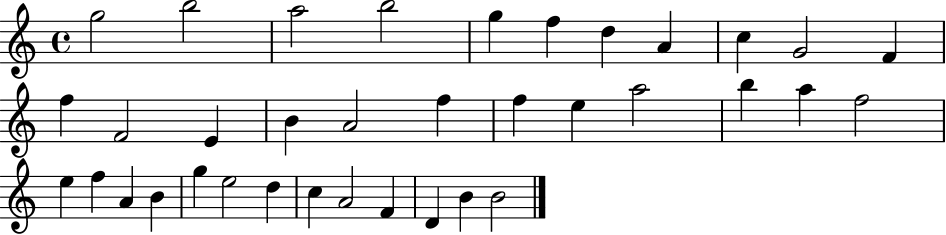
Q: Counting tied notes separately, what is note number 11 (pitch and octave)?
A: F4